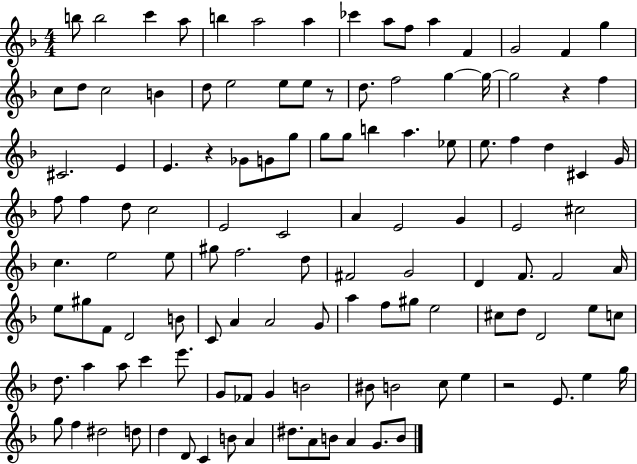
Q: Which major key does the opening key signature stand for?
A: F major